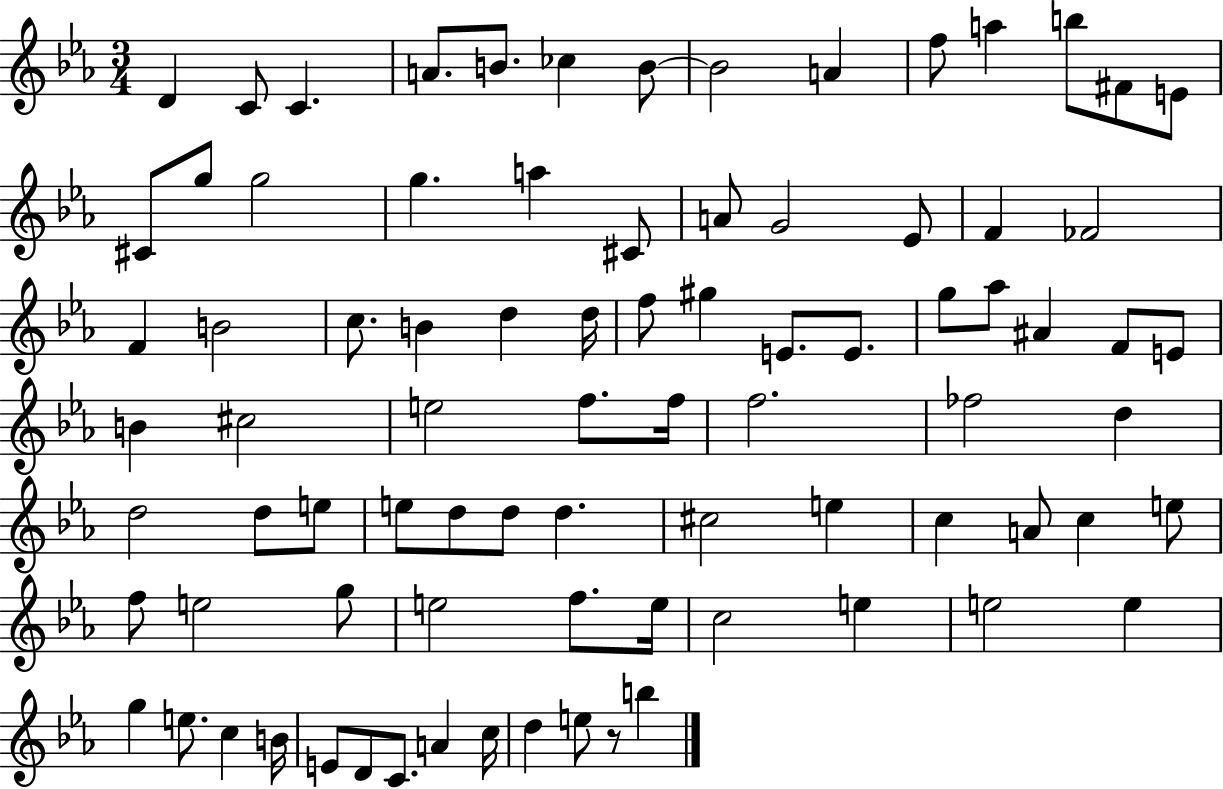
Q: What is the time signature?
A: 3/4